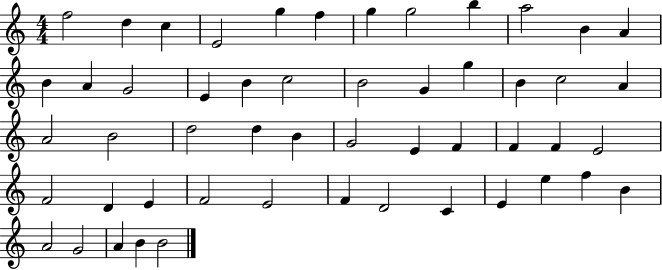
F5/h D5/q C5/q E4/h G5/q F5/q G5/q G5/h B5/q A5/h B4/q A4/q B4/q A4/q G4/h E4/q B4/q C5/h B4/h G4/q G5/q B4/q C5/h A4/q A4/h B4/h D5/h D5/q B4/q G4/h E4/q F4/q F4/q F4/q E4/h F4/h D4/q E4/q F4/h E4/h F4/q D4/h C4/q E4/q E5/q F5/q B4/q A4/h G4/h A4/q B4/q B4/h